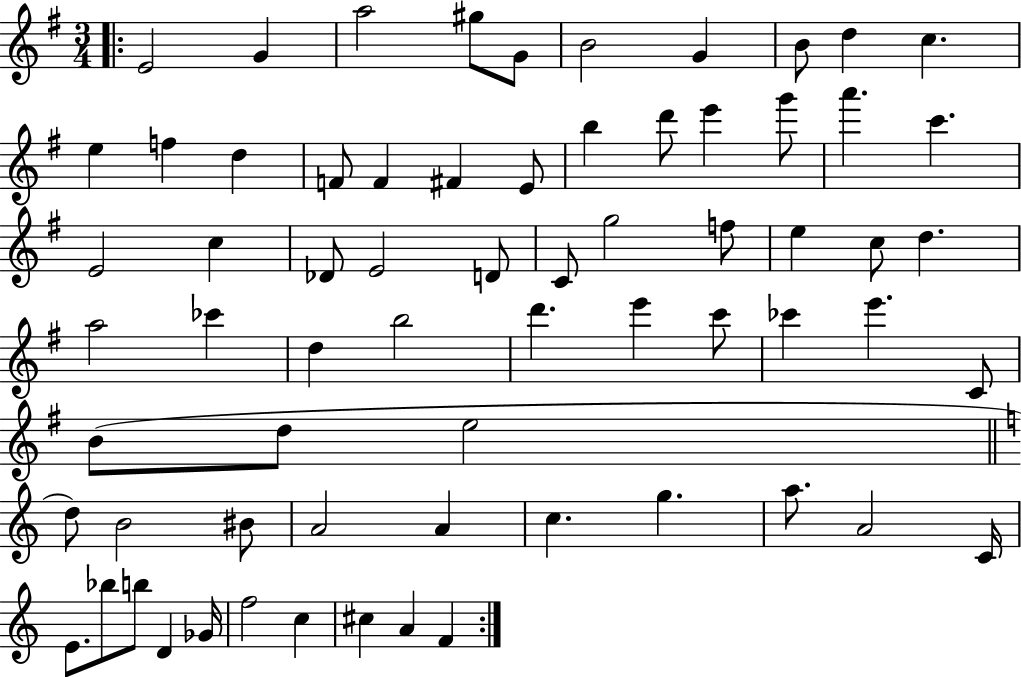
E4/h G4/q A5/h G#5/e G4/e B4/h G4/q B4/e D5/q C5/q. E5/q F5/q D5/q F4/e F4/q F#4/q E4/e B5/q D6/e E6/q G6/e A6/q. C6/q. E4/h C5/q Db4/e E4/h D4/e C4/e G5/h F5/e E5/q C5/e D5/q. A5/h Cb6/q D5/q B5/h D6/q. E6/q C6/e Cb6/q E6/q. C4/e B4/e D5/e E5/h D5/e B4/h B#4/e A4/h A4/q C5/q. G5/q. A5/e. A4/h C4/s E4/e. Bb5/e B5/e D4/q Gb4/s F5/h C5/q C#5/q A4/q F4/q